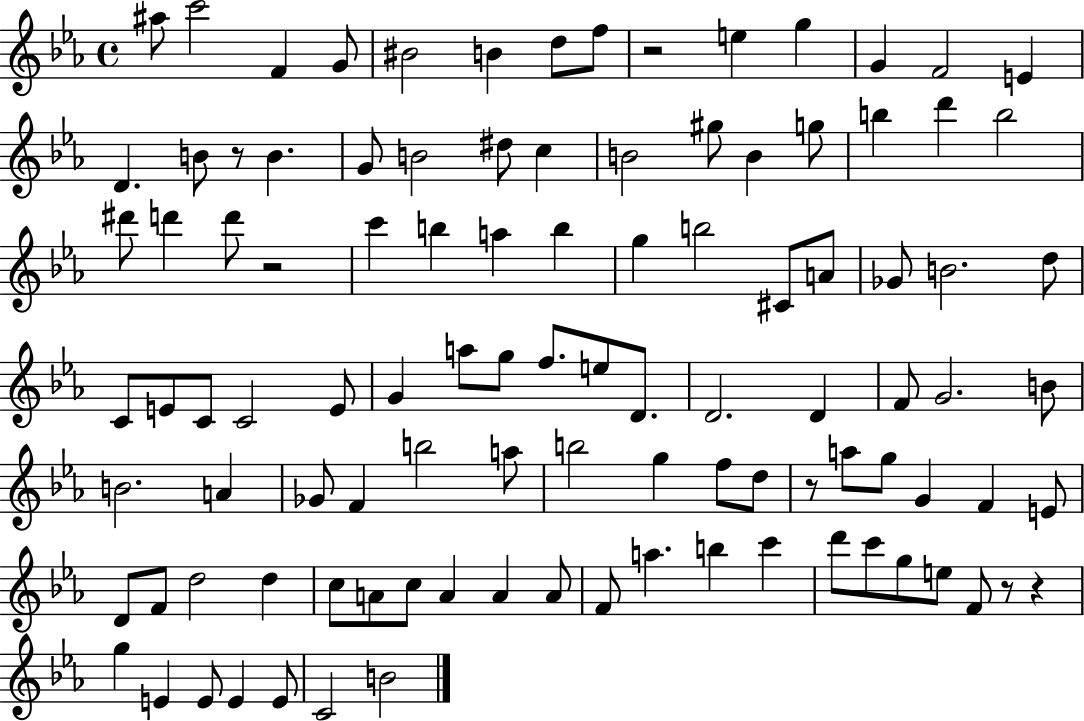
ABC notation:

X:1
T:
M:C
L:1/8
K:Eb
^a c'4 F2 G | ^B4 =B2 d f | z4 =e2 g2 | G2 F4 =E2 |
D3 =B z =B3 | G =B4 ^d c2 | =B4 ^g =B2 =g | =b2 d'2 =b4 |
^d' =d'2 =d' z4 | c'2 =b2 =a2 =b2 | g2 =b4 ^C =A | _G =B6 d |
C =E C C4 =E | G2 =a g f3/2 =e D3/2 | D6 D2 | F G6 =B |
=B6 =A2 | _G F2 =b4 =a | =b4 g2 f d | z =a g G2 F2 =E |
D F d4 d2 | c =A c =A2 =A2 =A | F =a3 =b2 c'2 | d' c' g =e F z z2 |
g2 =E2 =E =E2 =E | C4 =B4 |]